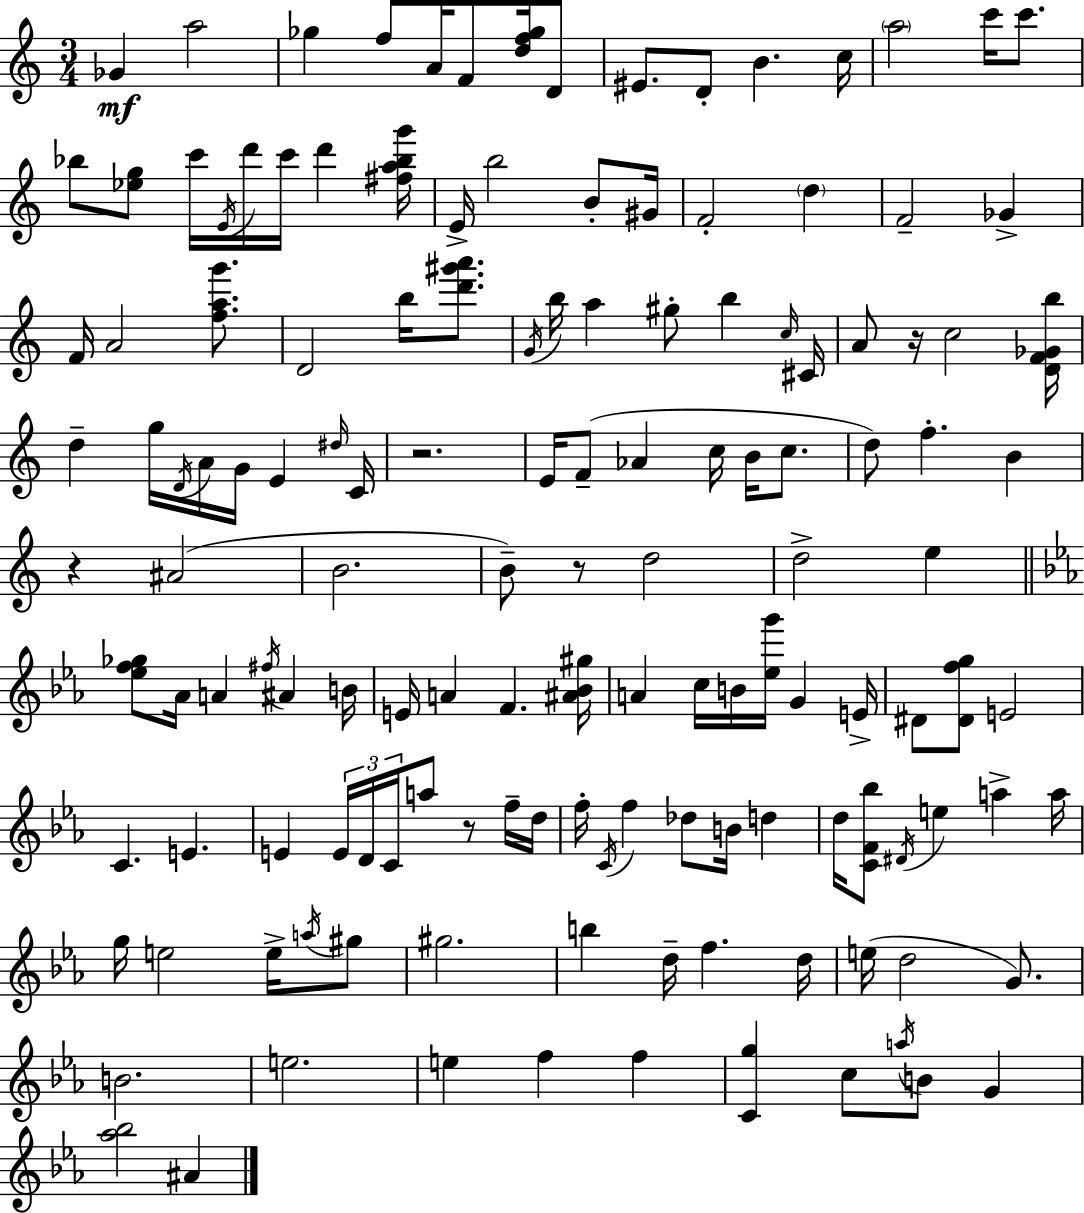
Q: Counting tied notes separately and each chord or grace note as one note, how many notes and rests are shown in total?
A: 140